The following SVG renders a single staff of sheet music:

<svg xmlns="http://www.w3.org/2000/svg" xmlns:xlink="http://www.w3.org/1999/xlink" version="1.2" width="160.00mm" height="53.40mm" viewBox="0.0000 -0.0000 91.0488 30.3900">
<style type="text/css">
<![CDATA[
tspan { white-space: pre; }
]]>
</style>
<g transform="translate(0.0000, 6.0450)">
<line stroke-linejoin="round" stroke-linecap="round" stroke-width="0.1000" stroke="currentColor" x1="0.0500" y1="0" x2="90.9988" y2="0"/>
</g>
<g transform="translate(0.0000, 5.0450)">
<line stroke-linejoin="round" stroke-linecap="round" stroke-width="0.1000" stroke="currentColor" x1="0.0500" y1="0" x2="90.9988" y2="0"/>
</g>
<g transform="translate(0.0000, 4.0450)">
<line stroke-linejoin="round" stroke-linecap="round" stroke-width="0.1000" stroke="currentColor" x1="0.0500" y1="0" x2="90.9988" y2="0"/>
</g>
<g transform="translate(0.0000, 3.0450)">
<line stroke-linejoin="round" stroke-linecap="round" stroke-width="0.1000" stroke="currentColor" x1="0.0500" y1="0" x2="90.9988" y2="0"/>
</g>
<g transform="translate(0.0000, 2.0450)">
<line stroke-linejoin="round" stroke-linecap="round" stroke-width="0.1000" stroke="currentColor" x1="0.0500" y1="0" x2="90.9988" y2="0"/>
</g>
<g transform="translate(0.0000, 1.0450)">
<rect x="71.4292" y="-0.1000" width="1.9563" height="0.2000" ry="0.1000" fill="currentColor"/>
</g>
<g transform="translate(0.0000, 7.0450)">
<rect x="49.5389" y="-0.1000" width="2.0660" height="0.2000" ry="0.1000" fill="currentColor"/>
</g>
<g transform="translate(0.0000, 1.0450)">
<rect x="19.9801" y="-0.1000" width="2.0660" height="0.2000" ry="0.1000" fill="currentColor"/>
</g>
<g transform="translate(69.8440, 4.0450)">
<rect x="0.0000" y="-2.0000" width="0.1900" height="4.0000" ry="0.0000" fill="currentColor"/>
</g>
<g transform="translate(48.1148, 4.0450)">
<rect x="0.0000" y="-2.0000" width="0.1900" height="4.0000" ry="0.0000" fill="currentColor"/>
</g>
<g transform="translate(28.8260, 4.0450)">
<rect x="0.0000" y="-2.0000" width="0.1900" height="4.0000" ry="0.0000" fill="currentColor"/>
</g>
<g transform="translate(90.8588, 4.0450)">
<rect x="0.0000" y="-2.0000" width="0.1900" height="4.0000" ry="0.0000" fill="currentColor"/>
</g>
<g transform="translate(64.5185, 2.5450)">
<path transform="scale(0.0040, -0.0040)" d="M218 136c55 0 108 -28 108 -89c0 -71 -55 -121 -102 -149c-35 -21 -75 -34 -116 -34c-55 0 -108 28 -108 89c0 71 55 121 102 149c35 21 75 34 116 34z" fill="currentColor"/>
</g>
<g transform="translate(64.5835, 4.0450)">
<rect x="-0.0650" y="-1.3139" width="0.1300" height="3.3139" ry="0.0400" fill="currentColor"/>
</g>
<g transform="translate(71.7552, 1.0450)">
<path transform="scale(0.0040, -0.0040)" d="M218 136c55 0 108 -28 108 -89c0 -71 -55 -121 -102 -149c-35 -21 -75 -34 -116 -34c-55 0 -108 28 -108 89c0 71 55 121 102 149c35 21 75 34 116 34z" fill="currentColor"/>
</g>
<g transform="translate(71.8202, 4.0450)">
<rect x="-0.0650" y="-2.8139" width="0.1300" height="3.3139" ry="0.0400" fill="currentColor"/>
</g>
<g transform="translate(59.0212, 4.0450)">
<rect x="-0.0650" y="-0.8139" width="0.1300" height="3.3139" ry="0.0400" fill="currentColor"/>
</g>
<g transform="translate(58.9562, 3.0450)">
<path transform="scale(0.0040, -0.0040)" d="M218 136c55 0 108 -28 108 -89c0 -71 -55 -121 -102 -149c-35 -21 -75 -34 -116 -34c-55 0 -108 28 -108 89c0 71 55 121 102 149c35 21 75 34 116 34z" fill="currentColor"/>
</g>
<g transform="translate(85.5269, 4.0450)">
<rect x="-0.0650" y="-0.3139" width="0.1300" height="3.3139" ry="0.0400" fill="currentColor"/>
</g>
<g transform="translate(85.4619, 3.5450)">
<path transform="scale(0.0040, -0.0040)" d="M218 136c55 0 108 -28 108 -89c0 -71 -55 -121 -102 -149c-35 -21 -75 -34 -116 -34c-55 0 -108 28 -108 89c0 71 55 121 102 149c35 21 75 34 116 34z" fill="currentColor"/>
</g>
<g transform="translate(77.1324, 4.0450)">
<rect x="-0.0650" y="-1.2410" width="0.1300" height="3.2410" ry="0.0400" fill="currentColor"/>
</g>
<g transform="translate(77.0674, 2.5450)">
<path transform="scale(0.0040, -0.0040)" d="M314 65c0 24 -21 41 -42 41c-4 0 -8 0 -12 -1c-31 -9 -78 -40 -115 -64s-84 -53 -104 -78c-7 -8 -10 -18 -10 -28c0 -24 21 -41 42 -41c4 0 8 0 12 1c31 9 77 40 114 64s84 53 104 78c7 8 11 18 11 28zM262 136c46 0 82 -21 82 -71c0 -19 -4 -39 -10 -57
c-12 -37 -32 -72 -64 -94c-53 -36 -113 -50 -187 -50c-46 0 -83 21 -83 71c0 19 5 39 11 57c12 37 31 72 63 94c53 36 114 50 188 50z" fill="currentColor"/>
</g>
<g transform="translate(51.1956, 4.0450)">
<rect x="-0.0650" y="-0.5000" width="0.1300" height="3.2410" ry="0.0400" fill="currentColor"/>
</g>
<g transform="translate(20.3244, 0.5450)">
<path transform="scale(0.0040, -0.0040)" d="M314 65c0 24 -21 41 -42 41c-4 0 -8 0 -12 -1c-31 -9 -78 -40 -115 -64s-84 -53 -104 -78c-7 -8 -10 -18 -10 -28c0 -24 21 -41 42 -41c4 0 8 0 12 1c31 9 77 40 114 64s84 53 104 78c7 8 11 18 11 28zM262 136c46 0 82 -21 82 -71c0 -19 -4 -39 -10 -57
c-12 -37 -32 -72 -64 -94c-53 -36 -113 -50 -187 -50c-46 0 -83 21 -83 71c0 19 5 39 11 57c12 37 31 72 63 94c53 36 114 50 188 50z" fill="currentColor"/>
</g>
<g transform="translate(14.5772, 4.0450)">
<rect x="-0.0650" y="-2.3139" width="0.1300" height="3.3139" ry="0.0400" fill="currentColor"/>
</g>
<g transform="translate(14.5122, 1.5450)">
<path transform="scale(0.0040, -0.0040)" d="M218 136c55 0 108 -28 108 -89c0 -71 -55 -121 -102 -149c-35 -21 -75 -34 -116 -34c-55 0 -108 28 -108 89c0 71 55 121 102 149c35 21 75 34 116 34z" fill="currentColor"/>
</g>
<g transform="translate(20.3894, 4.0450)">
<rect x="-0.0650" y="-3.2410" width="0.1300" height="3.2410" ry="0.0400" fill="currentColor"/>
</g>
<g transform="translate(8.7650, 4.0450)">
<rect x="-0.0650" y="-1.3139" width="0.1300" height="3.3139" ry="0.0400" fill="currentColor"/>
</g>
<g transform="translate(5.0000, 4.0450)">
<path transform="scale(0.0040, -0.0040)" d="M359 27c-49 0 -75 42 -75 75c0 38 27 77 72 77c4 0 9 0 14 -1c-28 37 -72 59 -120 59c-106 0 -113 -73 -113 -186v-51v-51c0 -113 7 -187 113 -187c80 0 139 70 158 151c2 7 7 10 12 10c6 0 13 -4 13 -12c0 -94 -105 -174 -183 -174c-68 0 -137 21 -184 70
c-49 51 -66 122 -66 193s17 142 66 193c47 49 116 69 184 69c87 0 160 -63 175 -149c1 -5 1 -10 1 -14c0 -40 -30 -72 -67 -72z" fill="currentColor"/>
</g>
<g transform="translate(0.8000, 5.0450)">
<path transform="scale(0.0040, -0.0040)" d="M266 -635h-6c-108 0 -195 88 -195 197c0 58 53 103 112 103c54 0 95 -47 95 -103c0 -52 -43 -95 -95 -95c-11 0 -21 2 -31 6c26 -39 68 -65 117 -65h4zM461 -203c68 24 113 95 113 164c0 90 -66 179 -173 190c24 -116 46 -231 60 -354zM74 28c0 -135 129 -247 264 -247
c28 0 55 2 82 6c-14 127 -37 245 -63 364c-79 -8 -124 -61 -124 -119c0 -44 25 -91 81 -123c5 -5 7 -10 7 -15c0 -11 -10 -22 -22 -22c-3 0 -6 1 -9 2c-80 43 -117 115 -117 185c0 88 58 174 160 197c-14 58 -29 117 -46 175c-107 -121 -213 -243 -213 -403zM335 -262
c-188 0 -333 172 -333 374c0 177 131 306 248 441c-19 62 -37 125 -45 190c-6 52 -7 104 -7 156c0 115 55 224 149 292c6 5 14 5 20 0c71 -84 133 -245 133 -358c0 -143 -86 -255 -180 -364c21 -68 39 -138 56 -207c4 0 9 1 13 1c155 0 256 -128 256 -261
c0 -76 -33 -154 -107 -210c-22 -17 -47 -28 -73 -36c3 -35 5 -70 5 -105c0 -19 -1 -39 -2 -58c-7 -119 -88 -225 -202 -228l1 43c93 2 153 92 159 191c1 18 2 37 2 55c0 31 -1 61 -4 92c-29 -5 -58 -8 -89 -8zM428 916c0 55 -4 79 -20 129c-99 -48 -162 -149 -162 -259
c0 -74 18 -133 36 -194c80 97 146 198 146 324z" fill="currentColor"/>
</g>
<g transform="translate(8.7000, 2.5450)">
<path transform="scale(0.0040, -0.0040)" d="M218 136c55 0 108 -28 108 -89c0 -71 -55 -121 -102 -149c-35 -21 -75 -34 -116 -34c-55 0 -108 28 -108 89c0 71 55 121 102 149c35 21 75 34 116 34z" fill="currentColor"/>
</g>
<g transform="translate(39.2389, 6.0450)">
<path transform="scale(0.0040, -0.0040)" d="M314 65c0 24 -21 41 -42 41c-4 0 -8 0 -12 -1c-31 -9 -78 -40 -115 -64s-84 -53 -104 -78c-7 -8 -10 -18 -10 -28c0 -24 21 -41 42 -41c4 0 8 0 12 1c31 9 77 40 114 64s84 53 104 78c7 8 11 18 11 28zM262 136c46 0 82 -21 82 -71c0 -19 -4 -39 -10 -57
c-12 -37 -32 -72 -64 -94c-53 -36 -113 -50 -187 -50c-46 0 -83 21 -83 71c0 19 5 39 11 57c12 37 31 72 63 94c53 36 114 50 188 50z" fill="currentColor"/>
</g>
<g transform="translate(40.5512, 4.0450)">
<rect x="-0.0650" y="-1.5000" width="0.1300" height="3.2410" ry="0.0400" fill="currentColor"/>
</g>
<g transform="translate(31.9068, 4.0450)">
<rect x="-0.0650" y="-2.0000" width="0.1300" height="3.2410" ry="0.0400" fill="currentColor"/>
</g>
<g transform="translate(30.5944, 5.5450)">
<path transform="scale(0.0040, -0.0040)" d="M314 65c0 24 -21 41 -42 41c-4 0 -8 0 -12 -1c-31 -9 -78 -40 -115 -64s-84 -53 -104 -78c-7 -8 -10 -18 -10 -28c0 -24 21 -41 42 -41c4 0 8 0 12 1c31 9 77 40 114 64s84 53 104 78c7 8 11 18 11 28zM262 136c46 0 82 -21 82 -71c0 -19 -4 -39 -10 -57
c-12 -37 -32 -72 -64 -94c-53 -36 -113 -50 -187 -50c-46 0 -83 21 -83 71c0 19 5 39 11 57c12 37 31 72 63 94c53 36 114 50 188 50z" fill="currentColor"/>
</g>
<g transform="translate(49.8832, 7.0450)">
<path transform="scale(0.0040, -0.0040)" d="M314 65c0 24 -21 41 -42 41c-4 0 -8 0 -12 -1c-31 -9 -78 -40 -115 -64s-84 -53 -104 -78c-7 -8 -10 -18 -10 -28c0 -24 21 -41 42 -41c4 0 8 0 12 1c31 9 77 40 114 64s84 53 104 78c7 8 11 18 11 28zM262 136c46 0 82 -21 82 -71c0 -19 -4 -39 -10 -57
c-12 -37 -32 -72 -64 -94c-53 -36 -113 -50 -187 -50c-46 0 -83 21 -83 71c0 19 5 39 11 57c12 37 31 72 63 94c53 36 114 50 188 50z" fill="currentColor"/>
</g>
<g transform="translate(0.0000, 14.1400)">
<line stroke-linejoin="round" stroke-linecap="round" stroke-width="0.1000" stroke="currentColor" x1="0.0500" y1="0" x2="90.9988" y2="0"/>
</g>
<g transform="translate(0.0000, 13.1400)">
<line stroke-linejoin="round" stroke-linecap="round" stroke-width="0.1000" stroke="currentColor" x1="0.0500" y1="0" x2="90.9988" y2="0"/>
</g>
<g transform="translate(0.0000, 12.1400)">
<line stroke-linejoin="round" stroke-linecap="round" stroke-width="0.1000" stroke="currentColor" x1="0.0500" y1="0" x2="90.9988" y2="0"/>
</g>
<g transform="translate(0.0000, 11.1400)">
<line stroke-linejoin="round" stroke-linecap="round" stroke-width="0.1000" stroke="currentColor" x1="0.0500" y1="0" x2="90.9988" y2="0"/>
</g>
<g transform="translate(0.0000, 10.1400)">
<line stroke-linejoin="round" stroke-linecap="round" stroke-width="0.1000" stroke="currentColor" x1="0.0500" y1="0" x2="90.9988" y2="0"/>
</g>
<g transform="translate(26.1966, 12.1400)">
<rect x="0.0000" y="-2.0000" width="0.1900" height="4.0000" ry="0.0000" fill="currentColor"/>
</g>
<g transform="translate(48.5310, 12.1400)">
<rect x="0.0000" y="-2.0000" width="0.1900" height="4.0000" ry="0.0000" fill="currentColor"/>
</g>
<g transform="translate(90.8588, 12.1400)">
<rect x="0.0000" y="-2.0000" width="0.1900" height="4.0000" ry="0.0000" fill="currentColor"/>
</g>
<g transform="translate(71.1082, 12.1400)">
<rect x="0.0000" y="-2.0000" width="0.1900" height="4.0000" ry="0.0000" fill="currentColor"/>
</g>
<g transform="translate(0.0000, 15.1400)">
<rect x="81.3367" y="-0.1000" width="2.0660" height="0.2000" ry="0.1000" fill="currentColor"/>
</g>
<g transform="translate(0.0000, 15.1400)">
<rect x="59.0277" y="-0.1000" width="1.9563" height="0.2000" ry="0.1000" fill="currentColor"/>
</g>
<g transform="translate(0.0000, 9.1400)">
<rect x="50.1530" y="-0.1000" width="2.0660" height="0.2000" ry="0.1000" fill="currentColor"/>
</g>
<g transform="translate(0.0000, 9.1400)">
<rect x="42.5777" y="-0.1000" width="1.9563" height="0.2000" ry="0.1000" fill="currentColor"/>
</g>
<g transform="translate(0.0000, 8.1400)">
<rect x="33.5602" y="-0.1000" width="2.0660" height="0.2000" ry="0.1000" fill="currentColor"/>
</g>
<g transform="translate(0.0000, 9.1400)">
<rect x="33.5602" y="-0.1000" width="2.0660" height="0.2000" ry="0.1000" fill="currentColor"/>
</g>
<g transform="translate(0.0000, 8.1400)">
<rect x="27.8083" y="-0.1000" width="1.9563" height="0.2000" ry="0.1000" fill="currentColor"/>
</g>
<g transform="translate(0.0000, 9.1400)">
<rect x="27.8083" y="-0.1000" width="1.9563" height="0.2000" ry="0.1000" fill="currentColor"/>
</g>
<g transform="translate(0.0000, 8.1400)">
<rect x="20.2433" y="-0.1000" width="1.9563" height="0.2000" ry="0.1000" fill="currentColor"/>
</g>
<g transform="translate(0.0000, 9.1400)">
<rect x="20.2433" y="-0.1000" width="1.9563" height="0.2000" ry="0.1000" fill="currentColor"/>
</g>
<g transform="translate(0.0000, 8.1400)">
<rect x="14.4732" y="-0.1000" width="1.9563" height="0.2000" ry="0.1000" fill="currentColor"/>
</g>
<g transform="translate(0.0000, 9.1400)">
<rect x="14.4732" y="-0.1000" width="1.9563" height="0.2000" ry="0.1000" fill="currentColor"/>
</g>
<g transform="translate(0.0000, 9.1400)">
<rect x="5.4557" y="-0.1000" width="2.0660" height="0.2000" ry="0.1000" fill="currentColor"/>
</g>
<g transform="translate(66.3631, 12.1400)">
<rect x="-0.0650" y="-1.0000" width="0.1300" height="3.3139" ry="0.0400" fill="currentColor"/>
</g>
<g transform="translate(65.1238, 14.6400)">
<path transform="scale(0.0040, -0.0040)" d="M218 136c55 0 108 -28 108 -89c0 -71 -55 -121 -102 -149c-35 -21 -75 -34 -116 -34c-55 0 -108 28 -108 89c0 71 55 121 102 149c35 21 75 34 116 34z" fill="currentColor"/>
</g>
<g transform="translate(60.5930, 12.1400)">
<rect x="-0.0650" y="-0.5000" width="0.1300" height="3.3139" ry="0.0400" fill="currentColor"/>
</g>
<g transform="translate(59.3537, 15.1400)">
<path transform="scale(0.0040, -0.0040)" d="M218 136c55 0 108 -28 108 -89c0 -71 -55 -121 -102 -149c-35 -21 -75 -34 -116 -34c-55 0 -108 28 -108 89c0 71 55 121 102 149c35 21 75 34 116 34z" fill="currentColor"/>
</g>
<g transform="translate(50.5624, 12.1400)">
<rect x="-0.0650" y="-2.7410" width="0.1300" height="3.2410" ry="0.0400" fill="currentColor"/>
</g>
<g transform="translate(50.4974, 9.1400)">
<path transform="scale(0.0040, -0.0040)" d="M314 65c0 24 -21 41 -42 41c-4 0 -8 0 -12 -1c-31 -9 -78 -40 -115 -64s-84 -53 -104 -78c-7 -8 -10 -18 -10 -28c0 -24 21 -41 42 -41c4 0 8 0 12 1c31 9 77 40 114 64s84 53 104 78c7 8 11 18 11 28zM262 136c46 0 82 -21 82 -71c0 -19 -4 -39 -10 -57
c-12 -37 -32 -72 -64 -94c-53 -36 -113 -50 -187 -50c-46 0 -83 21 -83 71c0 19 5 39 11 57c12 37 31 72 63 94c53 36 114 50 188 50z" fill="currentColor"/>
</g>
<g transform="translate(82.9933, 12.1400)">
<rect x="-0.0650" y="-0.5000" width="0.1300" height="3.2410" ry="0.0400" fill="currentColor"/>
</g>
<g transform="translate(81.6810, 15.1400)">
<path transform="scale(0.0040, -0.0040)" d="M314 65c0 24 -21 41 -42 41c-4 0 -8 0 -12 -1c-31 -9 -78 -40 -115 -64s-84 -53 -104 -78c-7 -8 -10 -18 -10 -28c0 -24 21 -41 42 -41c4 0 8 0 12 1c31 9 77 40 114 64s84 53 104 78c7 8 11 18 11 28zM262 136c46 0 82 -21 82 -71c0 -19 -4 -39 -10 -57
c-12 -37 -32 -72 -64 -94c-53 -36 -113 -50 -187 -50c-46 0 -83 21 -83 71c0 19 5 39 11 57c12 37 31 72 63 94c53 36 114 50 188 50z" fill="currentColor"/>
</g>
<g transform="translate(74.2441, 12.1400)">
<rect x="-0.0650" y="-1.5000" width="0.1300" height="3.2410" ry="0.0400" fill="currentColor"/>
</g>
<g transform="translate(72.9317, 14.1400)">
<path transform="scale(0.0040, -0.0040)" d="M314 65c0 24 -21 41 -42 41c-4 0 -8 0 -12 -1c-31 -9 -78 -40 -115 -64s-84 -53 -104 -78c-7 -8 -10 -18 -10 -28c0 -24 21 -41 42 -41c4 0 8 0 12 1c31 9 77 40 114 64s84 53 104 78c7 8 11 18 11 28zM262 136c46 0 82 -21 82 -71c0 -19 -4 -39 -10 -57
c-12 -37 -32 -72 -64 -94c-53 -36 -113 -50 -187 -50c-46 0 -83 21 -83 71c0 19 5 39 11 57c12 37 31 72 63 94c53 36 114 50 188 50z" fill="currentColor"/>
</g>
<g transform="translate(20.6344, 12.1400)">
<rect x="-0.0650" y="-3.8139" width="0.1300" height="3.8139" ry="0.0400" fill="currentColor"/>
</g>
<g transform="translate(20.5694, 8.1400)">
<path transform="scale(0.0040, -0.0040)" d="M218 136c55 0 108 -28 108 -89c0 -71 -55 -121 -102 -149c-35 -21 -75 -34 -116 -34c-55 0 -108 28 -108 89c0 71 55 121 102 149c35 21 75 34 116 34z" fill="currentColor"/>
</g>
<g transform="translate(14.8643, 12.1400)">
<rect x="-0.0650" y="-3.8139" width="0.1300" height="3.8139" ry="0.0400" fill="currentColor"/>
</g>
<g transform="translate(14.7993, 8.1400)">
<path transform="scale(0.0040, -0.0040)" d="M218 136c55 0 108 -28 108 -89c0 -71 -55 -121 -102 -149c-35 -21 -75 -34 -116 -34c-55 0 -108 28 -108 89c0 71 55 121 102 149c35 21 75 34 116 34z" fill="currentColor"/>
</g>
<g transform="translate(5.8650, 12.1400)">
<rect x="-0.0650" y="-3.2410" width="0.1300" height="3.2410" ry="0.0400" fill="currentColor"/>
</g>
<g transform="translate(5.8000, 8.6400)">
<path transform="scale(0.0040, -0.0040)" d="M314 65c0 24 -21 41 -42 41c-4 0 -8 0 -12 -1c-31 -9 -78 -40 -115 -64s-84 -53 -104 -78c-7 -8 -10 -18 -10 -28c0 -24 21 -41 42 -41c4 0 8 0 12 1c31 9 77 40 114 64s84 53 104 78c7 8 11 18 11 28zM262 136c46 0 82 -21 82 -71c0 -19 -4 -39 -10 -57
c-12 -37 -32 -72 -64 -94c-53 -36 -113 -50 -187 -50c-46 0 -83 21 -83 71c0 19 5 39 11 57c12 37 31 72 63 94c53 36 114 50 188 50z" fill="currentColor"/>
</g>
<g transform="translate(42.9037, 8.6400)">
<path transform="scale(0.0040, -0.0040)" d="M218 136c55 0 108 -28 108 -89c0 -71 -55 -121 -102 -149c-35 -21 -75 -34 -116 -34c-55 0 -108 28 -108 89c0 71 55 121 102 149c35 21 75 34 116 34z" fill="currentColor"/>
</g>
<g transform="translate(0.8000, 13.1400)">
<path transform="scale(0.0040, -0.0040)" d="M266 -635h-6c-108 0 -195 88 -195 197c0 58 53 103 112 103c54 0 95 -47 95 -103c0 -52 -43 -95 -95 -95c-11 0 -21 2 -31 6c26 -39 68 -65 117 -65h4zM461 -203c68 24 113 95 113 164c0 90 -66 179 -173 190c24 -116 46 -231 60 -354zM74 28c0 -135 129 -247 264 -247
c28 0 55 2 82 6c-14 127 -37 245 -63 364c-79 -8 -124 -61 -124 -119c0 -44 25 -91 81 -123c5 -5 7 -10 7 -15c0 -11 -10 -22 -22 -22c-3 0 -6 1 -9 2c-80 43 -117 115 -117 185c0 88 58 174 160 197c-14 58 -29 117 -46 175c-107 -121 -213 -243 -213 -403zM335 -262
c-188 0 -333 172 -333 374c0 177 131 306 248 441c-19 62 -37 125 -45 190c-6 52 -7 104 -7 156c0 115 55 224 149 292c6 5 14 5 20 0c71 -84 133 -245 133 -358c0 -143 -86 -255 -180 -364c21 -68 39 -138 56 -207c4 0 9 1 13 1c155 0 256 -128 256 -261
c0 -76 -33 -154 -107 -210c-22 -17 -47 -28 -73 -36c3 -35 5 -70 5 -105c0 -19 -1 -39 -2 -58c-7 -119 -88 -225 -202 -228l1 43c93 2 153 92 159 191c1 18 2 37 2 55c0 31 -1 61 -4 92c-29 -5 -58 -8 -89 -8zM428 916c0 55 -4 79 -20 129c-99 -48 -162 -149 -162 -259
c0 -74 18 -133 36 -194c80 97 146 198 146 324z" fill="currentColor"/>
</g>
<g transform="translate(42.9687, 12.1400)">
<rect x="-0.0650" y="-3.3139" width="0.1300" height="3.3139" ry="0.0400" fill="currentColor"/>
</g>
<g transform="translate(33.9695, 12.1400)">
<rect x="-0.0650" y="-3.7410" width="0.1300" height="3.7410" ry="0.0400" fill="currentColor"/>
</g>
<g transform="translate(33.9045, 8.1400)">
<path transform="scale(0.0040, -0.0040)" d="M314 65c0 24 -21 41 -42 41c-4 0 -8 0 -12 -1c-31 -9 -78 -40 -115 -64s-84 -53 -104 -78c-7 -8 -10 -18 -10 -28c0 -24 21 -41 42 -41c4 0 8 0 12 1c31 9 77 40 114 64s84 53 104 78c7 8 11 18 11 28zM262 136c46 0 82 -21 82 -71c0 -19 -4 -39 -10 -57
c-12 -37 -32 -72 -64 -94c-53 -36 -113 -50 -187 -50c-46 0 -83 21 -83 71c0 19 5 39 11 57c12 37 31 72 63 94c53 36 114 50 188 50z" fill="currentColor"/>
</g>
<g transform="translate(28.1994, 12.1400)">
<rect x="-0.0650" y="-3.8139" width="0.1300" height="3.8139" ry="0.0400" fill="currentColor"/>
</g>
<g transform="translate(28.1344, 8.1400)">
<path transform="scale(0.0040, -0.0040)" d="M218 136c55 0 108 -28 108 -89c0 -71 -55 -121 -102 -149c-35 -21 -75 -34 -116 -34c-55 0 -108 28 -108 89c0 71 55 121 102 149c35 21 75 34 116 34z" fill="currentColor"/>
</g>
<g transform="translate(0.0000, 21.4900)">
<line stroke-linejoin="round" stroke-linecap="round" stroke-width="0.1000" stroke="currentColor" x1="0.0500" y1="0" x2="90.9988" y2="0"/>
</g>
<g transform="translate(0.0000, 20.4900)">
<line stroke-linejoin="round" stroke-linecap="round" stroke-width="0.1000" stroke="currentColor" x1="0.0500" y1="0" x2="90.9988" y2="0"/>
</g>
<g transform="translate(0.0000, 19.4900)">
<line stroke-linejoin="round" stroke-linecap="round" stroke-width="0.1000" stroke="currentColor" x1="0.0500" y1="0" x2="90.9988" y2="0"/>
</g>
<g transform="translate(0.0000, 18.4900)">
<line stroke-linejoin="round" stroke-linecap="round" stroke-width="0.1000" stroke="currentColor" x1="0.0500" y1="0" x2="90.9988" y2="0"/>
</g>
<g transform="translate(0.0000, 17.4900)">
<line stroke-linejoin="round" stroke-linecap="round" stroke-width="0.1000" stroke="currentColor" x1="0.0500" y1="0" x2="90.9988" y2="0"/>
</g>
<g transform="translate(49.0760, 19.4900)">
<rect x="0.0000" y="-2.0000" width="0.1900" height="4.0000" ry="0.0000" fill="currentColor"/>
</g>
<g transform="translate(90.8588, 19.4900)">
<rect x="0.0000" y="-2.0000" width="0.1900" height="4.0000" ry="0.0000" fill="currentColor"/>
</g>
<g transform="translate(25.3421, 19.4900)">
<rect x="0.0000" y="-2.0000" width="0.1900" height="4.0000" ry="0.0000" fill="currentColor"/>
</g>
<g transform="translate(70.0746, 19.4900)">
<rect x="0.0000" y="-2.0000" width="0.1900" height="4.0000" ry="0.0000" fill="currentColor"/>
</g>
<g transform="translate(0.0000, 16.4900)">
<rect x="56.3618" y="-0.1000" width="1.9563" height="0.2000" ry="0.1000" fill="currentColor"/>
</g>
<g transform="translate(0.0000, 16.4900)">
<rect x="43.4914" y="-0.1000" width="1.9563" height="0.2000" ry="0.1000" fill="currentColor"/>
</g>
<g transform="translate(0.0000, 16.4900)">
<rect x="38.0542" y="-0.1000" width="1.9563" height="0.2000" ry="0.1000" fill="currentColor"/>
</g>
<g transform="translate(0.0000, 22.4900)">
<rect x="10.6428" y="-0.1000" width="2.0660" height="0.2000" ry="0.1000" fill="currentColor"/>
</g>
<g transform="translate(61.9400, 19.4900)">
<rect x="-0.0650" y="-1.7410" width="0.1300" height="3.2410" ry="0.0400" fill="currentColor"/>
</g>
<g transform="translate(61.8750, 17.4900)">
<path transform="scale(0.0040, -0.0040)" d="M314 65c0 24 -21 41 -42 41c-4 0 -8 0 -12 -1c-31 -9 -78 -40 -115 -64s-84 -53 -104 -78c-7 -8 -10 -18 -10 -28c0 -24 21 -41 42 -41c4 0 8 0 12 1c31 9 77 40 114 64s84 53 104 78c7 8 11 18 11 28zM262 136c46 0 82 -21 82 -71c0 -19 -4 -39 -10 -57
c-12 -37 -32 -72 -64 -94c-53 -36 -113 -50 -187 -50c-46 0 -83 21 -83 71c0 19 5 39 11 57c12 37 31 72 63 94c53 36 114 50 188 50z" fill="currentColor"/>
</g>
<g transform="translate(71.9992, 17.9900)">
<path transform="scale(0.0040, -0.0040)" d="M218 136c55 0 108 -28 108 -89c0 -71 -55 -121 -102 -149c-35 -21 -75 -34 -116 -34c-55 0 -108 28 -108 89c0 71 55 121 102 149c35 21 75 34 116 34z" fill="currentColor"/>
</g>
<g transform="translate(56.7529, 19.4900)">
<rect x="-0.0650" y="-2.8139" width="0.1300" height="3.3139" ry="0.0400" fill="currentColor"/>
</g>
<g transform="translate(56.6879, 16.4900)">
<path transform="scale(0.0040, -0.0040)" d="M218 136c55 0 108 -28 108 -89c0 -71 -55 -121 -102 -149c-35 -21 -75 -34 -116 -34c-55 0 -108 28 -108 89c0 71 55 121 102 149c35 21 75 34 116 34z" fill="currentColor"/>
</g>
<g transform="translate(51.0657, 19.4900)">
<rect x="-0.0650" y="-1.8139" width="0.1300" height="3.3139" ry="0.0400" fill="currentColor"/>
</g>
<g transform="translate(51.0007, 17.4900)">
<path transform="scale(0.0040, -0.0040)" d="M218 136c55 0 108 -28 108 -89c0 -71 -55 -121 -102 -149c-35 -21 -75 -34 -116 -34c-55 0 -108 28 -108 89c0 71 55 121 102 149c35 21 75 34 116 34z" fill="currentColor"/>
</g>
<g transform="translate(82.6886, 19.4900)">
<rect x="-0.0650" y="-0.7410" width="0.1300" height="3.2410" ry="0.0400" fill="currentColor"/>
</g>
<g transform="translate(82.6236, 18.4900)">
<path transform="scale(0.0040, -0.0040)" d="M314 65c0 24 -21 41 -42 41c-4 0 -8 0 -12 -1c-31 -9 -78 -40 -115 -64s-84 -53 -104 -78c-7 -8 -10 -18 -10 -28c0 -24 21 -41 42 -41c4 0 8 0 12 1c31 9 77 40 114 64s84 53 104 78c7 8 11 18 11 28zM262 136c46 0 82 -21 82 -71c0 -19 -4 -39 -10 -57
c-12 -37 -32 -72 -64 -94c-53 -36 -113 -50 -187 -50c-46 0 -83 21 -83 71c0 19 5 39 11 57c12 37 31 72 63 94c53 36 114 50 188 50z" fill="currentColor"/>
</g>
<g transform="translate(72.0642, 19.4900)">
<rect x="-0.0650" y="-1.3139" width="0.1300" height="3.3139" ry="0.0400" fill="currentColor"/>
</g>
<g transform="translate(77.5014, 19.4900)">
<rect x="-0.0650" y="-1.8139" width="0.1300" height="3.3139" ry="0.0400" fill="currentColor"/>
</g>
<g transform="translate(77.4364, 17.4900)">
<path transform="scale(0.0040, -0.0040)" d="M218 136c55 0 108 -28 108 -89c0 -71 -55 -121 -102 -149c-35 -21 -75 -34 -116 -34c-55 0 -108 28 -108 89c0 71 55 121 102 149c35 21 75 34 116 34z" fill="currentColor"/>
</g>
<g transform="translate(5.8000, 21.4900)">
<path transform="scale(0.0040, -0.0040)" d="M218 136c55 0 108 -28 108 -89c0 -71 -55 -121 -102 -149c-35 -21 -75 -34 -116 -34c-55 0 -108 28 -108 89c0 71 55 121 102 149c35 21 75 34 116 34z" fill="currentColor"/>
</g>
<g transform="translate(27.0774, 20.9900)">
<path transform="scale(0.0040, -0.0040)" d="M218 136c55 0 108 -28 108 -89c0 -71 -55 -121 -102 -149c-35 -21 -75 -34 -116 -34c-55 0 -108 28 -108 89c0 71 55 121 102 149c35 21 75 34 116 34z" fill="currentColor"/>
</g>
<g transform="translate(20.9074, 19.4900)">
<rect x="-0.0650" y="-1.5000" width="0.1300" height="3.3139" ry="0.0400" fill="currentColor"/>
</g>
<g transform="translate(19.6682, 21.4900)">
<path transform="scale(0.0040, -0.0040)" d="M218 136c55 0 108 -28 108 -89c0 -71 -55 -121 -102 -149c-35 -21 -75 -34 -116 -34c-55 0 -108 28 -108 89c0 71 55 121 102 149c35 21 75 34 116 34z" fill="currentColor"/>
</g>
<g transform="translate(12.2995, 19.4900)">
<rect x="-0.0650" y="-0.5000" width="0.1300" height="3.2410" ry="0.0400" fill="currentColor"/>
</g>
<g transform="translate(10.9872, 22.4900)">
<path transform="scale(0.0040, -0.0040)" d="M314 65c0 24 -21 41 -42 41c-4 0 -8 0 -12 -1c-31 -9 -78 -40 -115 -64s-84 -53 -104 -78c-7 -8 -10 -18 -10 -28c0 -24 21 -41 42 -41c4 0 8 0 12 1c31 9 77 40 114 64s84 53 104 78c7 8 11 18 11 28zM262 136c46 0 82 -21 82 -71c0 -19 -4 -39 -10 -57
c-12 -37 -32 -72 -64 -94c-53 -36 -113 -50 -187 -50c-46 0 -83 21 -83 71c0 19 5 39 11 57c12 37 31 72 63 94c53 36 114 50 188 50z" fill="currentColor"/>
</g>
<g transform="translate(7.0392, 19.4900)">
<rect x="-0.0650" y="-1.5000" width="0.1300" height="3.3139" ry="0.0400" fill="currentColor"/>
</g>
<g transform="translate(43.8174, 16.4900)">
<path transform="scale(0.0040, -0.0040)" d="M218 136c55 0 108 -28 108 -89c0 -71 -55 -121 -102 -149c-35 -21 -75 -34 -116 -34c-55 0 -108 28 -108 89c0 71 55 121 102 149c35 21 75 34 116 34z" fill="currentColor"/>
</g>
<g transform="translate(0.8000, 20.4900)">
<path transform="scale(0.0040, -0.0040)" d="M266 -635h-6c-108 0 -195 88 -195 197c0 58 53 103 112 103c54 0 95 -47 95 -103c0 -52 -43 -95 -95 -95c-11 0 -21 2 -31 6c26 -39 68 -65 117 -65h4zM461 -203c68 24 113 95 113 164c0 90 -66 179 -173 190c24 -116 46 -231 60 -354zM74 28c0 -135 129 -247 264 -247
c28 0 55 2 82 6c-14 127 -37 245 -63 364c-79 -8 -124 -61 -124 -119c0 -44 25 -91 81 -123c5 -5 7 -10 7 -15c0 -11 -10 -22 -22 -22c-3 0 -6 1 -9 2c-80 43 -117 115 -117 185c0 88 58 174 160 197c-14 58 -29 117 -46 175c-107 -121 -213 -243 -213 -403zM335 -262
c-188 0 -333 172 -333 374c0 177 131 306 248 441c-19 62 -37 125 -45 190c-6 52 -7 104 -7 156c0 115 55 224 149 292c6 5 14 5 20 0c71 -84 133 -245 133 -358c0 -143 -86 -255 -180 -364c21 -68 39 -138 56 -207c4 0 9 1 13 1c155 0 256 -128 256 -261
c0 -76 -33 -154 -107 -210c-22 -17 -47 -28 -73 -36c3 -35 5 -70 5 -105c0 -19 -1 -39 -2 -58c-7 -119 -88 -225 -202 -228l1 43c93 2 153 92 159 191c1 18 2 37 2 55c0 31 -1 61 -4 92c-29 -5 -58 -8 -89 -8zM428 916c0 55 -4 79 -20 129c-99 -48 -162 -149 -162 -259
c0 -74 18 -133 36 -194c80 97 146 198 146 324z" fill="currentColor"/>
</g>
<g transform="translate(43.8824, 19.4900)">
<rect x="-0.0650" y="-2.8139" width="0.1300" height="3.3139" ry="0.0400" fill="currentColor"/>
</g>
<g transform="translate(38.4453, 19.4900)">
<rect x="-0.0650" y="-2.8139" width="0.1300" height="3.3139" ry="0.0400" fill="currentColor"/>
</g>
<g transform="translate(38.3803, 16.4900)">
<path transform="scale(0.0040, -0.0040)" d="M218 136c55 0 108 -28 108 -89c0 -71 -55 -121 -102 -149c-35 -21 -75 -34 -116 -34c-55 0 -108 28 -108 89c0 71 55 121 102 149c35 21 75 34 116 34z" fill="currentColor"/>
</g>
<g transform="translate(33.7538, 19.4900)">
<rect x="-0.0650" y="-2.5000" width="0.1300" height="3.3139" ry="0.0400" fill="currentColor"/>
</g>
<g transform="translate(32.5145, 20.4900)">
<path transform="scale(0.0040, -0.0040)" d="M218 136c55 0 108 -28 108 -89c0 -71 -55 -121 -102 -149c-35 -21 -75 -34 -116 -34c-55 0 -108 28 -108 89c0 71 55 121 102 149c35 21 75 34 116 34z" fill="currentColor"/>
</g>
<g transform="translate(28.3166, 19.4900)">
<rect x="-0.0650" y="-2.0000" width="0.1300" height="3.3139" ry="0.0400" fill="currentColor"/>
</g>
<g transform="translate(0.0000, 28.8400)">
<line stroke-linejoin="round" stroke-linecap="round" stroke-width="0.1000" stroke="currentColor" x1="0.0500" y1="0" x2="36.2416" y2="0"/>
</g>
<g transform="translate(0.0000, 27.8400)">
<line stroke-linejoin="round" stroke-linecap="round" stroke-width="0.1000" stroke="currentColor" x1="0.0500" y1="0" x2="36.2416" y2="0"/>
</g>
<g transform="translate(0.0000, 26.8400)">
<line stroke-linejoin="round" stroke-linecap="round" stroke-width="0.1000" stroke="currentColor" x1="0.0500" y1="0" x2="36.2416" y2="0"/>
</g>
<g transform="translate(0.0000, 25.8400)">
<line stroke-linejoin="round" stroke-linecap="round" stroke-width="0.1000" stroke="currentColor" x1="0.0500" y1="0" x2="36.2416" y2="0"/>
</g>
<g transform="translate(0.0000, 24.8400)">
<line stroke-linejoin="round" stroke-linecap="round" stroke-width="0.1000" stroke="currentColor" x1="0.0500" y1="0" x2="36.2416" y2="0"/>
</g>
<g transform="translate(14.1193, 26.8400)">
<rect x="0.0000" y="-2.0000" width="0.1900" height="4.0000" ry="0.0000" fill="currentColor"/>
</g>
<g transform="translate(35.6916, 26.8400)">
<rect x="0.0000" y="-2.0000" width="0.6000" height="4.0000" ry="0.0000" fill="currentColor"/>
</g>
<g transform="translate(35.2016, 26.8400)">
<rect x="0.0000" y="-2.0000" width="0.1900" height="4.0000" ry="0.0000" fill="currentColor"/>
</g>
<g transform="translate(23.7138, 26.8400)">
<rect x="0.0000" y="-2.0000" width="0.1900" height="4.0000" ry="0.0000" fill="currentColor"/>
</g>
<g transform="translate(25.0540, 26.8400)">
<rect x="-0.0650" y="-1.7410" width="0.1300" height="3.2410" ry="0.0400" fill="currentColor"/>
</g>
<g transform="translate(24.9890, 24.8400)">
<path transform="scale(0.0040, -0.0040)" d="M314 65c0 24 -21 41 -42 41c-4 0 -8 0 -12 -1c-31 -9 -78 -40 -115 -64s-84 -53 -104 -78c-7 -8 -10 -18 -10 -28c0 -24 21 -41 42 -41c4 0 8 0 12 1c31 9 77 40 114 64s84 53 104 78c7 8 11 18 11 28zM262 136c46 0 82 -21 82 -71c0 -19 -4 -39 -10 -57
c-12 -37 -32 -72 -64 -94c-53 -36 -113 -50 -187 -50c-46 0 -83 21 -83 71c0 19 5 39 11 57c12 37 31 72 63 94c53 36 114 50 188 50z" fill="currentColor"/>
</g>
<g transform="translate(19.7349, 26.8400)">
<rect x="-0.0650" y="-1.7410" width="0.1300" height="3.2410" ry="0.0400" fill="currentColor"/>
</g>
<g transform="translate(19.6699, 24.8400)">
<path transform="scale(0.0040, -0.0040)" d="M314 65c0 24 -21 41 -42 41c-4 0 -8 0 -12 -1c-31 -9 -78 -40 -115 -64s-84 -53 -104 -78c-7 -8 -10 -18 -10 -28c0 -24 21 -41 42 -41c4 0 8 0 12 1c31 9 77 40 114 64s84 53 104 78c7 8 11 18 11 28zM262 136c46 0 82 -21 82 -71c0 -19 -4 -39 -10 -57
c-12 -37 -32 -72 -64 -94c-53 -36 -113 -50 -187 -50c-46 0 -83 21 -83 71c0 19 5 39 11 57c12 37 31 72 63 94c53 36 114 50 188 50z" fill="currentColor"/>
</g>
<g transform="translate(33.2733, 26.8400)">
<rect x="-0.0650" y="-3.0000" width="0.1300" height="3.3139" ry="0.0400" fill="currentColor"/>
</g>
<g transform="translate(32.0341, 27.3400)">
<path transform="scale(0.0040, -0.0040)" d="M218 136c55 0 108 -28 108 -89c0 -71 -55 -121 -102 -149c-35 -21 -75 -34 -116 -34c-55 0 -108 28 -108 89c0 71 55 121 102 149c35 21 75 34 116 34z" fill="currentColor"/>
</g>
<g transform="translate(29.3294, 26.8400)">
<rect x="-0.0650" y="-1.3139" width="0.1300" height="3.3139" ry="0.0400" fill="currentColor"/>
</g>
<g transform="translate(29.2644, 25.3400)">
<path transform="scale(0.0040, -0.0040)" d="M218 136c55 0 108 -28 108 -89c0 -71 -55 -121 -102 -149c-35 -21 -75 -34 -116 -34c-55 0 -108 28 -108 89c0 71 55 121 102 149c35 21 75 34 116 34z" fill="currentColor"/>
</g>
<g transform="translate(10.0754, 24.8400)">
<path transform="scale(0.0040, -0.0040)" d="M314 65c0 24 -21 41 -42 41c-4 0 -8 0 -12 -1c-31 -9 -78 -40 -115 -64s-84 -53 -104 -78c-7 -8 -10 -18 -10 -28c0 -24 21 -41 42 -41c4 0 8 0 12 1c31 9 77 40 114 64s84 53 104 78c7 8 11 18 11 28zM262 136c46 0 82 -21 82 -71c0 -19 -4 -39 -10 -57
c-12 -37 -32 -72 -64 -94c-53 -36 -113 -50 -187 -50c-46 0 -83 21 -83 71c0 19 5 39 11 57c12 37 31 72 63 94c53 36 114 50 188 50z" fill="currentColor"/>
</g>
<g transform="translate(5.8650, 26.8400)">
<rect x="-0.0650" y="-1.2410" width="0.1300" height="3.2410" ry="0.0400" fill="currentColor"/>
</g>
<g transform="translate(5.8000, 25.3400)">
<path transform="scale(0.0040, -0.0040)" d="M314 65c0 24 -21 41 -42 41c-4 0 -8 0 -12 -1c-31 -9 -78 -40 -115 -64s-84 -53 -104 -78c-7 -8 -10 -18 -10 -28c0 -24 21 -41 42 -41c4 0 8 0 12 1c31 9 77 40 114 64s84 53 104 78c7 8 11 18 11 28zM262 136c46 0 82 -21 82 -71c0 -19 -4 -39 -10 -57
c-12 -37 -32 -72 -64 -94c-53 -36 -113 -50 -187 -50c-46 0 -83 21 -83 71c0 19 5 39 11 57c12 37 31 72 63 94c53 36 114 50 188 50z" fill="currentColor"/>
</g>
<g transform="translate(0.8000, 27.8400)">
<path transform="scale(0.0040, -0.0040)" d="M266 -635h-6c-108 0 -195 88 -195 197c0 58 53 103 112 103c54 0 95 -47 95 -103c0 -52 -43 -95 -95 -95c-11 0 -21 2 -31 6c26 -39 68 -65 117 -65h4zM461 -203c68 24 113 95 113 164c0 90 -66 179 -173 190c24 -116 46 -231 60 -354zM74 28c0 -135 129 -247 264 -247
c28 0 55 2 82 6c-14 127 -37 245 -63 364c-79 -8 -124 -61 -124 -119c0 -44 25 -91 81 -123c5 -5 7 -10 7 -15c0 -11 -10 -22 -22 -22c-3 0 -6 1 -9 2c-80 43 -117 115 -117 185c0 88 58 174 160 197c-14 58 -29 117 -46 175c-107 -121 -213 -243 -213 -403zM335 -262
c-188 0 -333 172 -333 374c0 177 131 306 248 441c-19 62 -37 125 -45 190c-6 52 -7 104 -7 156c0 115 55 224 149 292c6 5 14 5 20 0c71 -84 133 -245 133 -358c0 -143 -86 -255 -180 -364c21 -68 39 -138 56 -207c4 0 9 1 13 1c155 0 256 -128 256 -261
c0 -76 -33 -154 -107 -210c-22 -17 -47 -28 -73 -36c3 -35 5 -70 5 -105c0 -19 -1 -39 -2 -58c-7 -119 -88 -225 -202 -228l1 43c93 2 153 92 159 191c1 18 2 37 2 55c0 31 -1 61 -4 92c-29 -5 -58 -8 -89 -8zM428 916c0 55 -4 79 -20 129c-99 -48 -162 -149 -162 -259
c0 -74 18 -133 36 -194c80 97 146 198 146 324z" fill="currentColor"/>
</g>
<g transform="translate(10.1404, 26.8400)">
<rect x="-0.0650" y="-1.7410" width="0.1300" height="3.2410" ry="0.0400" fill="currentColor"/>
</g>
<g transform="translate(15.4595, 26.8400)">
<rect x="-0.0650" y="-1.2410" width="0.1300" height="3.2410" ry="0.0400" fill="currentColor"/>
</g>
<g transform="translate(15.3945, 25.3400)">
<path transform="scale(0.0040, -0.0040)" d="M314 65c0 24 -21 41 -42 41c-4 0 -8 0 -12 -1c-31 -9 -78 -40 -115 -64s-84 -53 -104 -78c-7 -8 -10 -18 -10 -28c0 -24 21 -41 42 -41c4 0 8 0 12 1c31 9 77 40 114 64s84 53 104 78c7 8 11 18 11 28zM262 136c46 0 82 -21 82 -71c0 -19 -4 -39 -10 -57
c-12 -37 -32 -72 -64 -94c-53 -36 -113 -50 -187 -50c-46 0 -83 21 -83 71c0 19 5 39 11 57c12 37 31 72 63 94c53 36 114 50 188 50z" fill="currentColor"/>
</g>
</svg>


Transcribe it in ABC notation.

X:1
T:
M:C
L:1/8
K:C
e2 g2 b4 | F4 E4 | C4 d2 e2 | a2 e4 c2 |
b4 c'2 c'2 | c'2 c'4 b2 | a4 C2 D2 | E4 C4 |
E2 C4 E2 | F2 G2 a2 a2 | f2 a2 f4 | e2 f2 d4 |
e4 f4 | e4 f4 | f4 e2 A2 |]